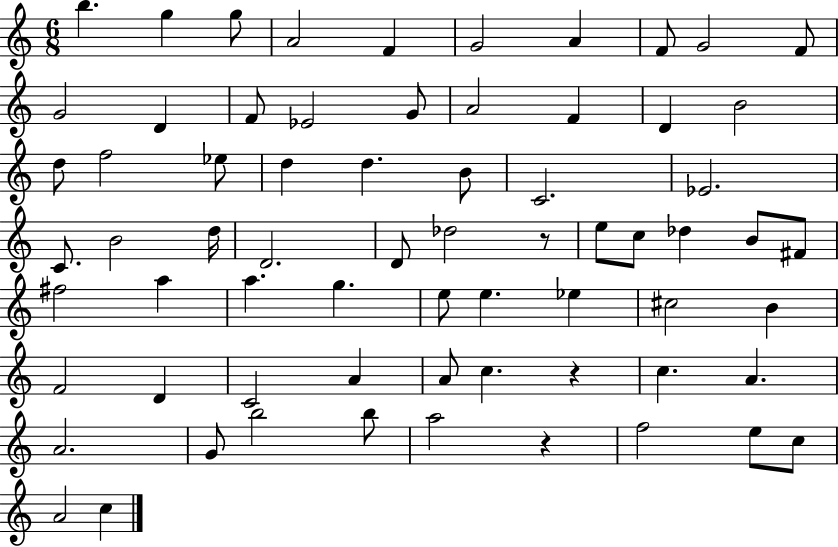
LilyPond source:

{
  \clef treble
  \numericTimeSignature
  \time 6/8
  \key c \major
  b''4. g''4 g''8 | a'2 f'4 | g'2 a'4 | f'8 g'2 f'8 | \break g'2 d'4 | f'8 ees'2 g'8 | a'2 f'4 | d'4 b'2 | \break d''8 f''2 ees''8 | d''4 d''4. b'8 | c'2. | ees'2. | \break c'8. b'2 d''16 | d'2. | d'8 des''2 r8 | e''8 c''8 des''4 b'8 fis'8 | \break fis''2 a''4 | a''4. g''4. | e''8 e''4. ees''4 | cis''2 b'4 | \break f'2 d'4 | c'2 a'4 | a'8 c''4. r4 | c''4. a'4. | \break a'2. | g'8 b''2 b''8 | a''2 r4 | f''2 e''8 c''8 | \break a'2 c''4 | \bar "|."
}